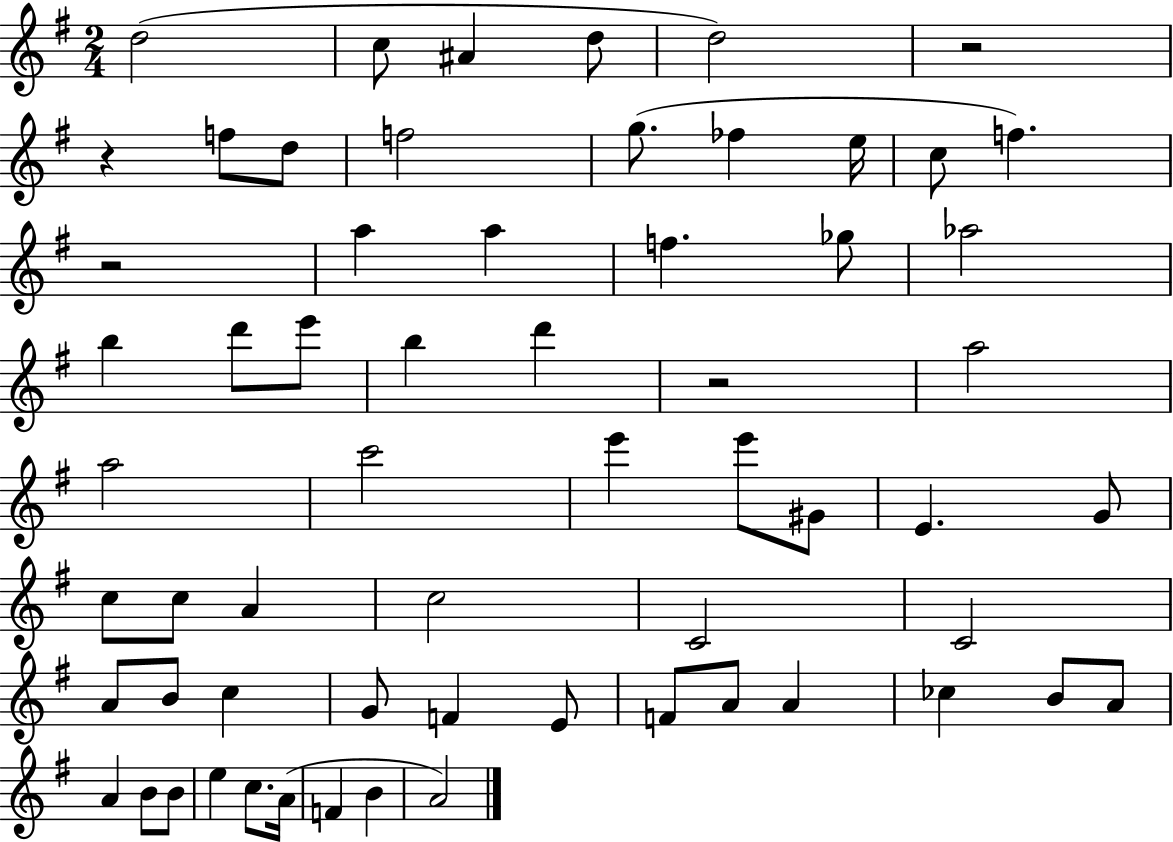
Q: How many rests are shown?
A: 4